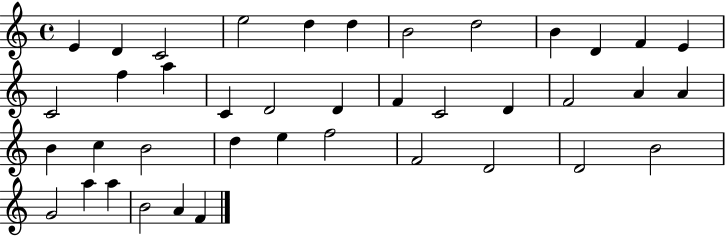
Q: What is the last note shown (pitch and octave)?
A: F4